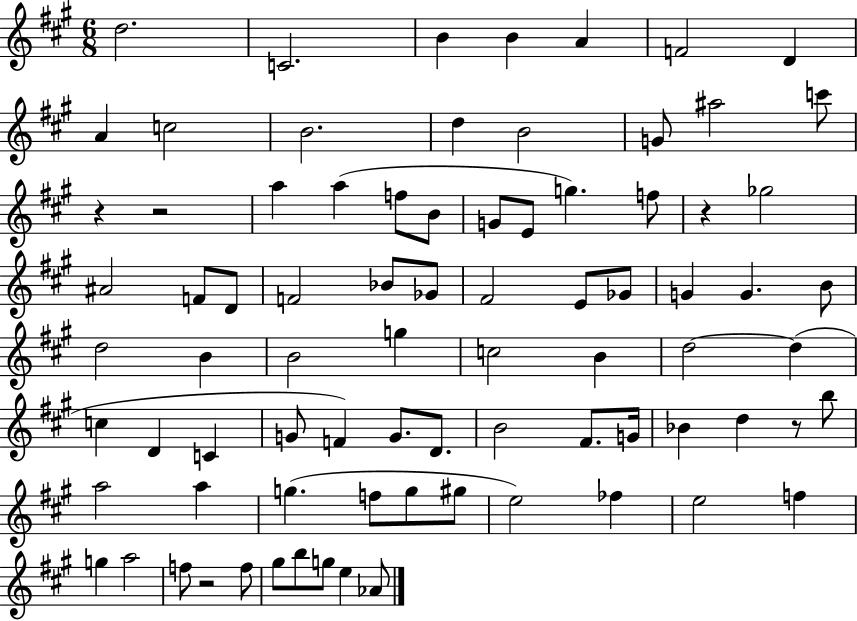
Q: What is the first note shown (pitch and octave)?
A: D5